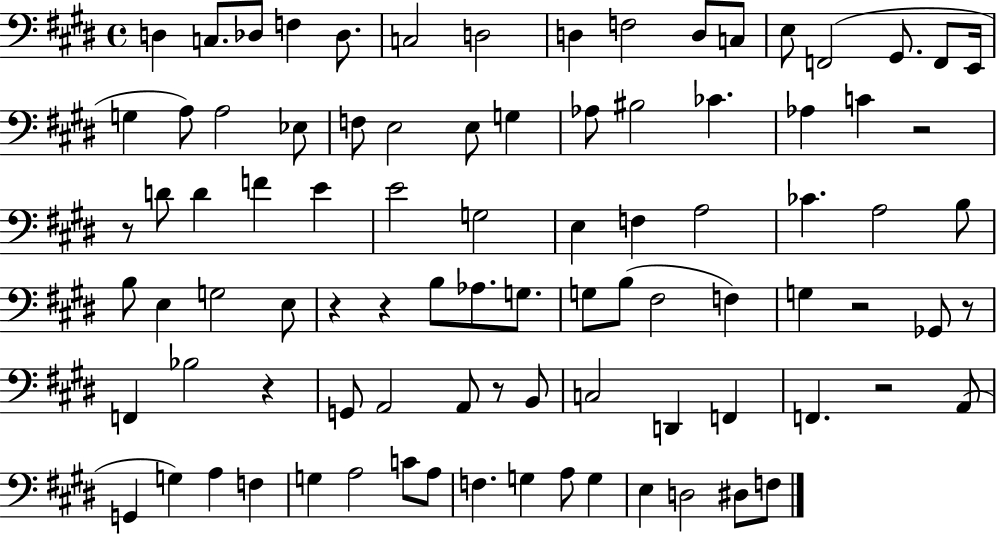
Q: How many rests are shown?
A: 9